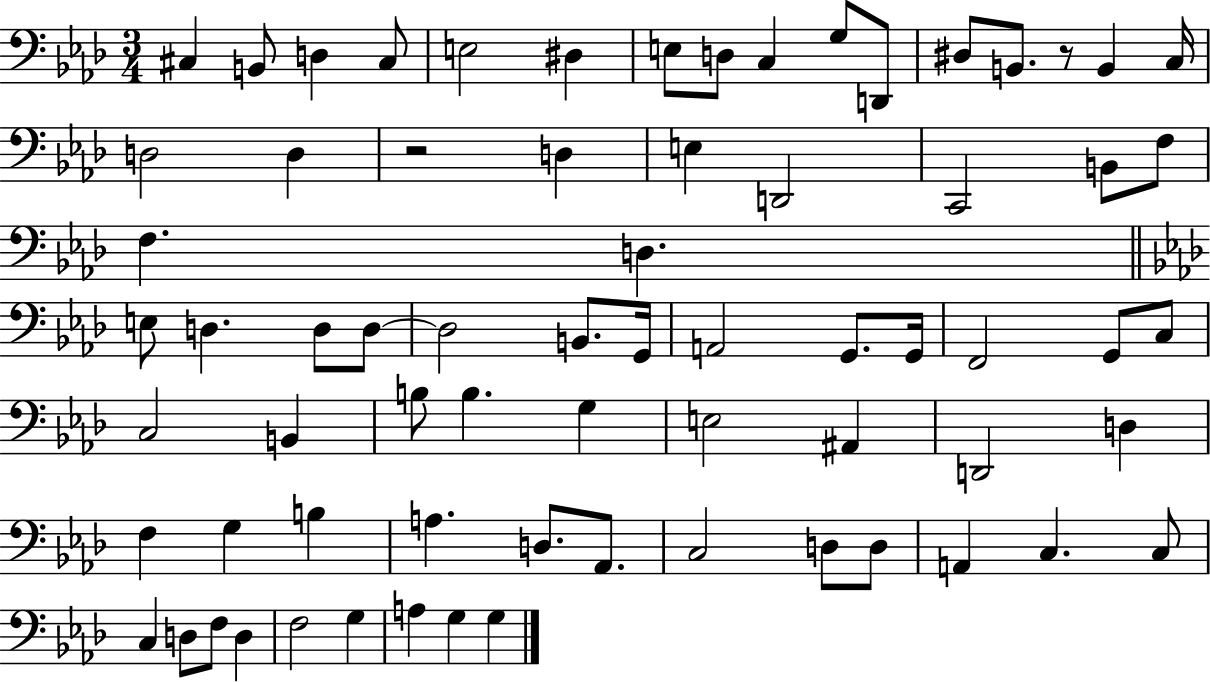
{
  \clef bass
  \numericTimeSignature
  \time 3/4
  \key aes \major
  cis4 b,8 d4 cis8 | e2 dis4 | e8 d8 c4 g8 d,8 | dis8 b,8. r8 b,4 c16 | \break d2 d4 | r2 d4 | e4 d,2 | c,2 b,8 f8 | \break f4. d4. | \bar "||" \break \key aes \major e8 d4. d8 d8~ | d2 b,8. g,16 | a,2 g,8. g,16 | f,2 g,8 c8 | \break c2 b,4 | b8 b4. g4 | e2 ais,4 | d,2 d4 | \break f4 g4 b4 | a4. d8. aes,8. | c2 d8 d8 | a,4 c4. c8 | \break c4 d8 f8 d4 | f2 g4 | a4 g4 g4 | \bar "|."
}